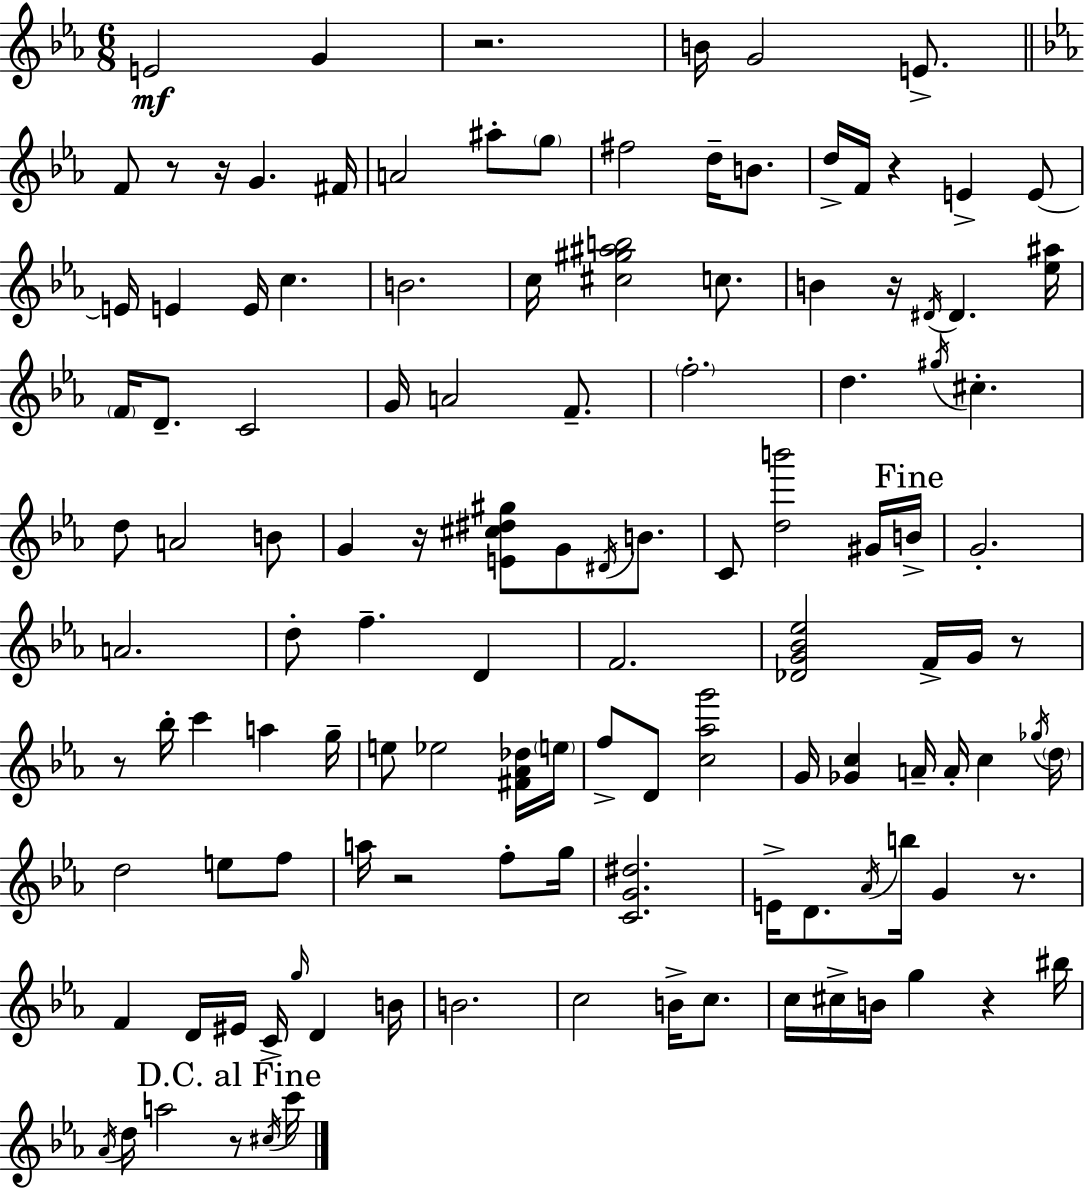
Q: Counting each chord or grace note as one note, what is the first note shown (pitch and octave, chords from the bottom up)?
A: E4